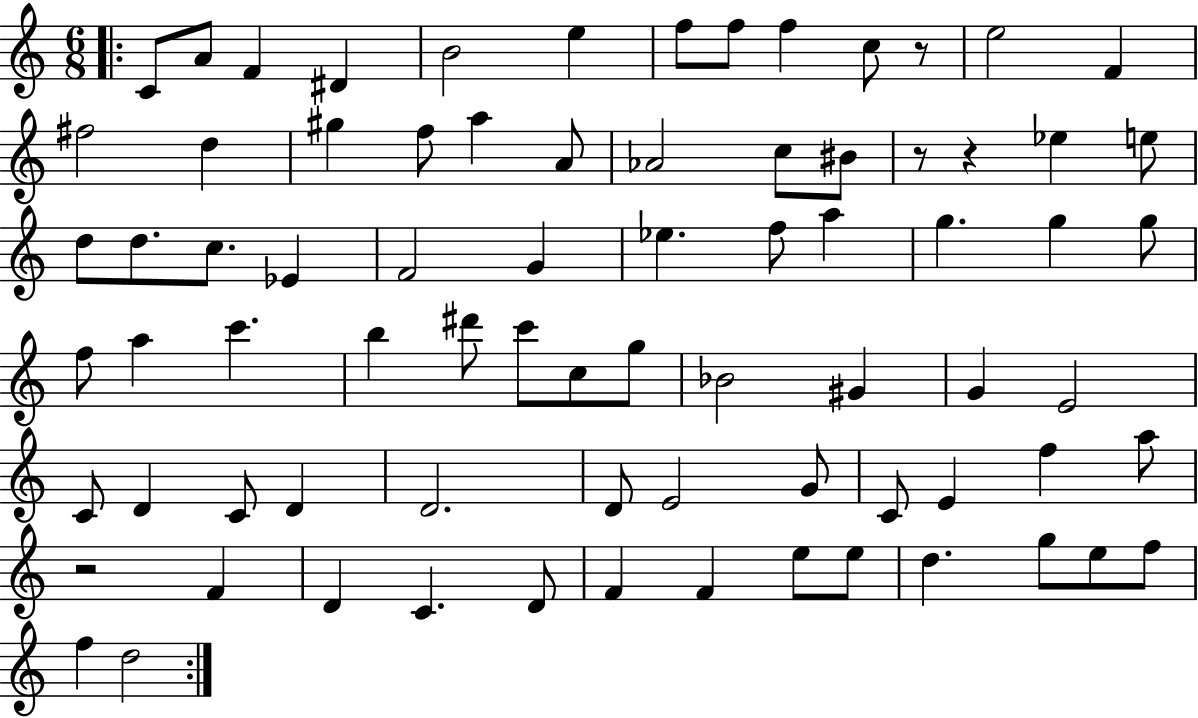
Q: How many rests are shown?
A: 4